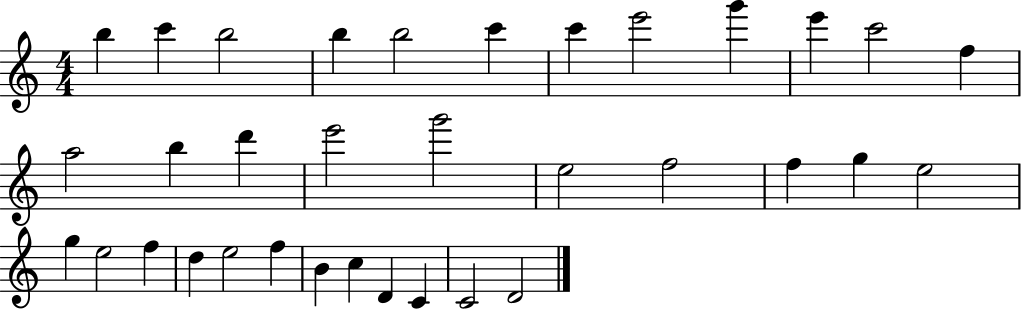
B5/q C6/q B5/h B5/q B5/h C6/q C6/q E6/h G6/q E6/q C6/h F5/q A5/h B5/q D6/q E6/h G6/h E5/h F5/h F5/q G5/q E5/h G5/q E5/h F5/q D5/q E5/h F5/q B4/q C5/q D4/q C4/q C4/h D4/h